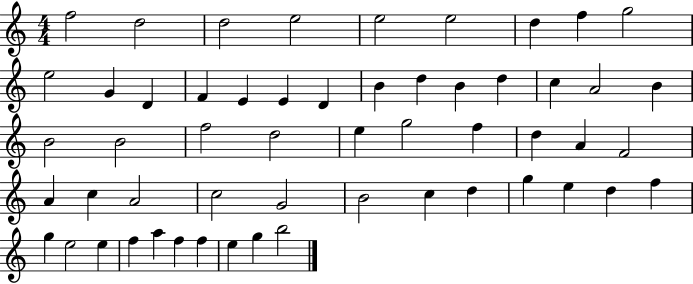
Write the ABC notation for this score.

X:1
T:
M:4/4
L:1/8
K:C
f4 d4 | d4 e4 | e4 e4 | d2 f2 g4 |
e4 G2 D2 | F2 E2 E2 D2 | B2 d2 B2 d2 | c2 A4 B2 |
B4 B4 | f4 d4 | e2 g4 f2 | d2 A2 F4 |
A2 c2 A4 | c4 G4 | B4 c2 d2 | g2 e2 d2 f2 |
g2 e4 e2 | f2 a2 f2 f2 | e2 g2 b4 |]